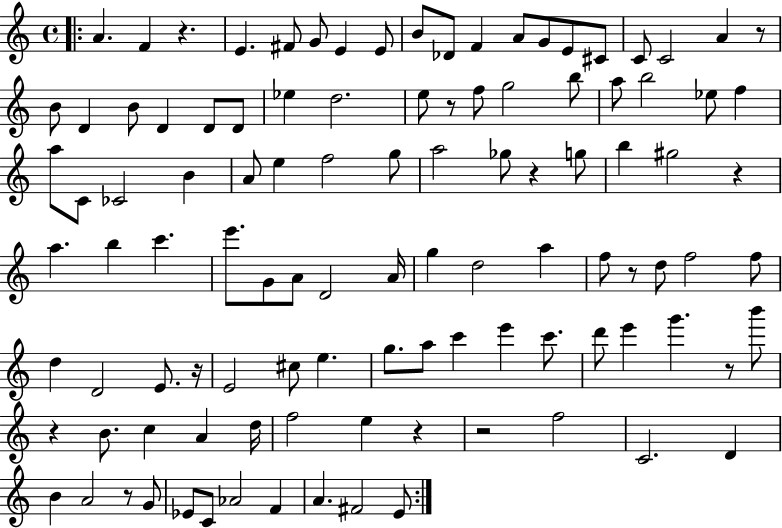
A4/q. F4/q R/q. E4/q. F#4/e G4/e E4/q E4/e B4/e Db4/e F4/q A4/e G4/e E4/e C#4/e C4/e C4/h A4/q R/e B4/e D4/q B4/e D4/q D4/e D4/e Eb5/q D5/h. E5/e R/e F5/e G5/h B5/e A5/e B5/h Eb5/e F5/q A5/e C4/e Cb4/h B4/q A4/e E5/q F5/h G5/e A5/h Gb5/e R/q G5/e B5/q G#5/h R/q A5/q. B5/q C6/q. E6/e. G4/e A4/e D4/h A4/s G5/q D5/h A5/q F5/e R/e D5/e F5/h F5/e D5/q D4/h E4/e. R/s E4/h C#5/e E5/q. G5/e. A5/e C6/q E6/q C6/e. D6/e E6/q G6/q. R/e B6/e R/q B4/e. C5/q A4/q D5/s F5/h E5/q R/q R/h F5/h C4/h. D4/q B4/q A4/h R/e G4/e Eb4/e C4/e Ab4/h F4/q A4/q. F#4/h E4/e